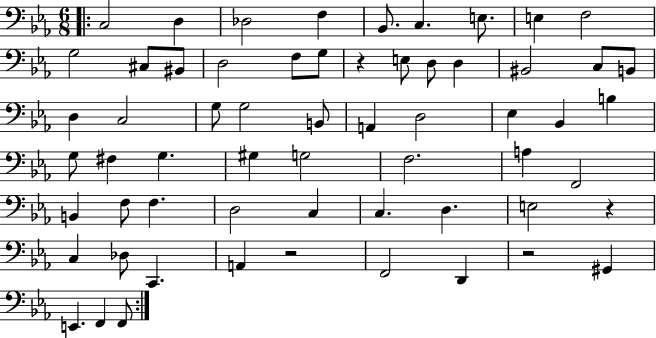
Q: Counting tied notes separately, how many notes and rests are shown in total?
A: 61